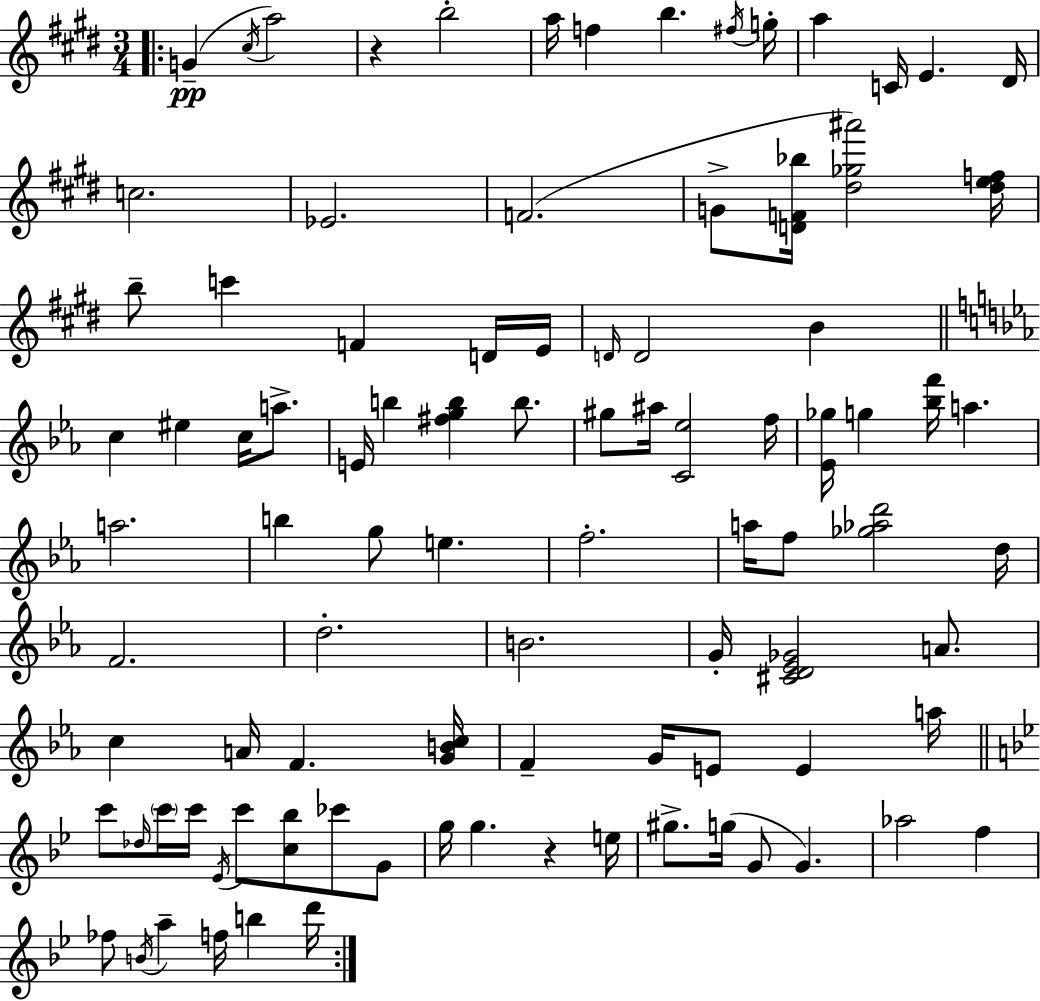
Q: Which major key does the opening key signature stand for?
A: E major